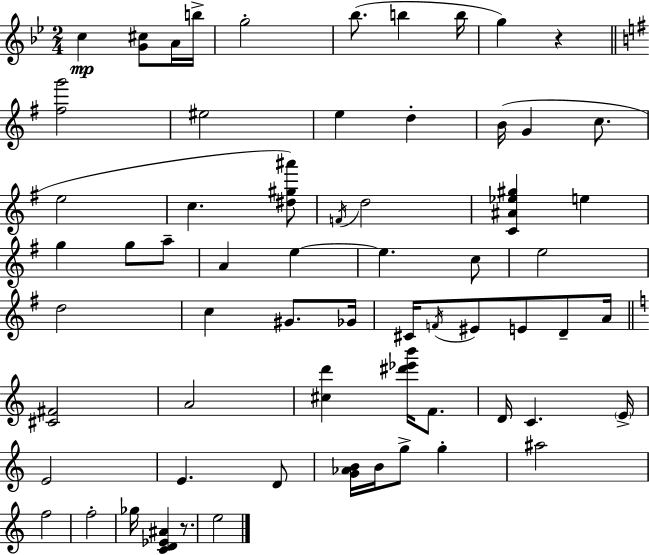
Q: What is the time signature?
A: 2/4